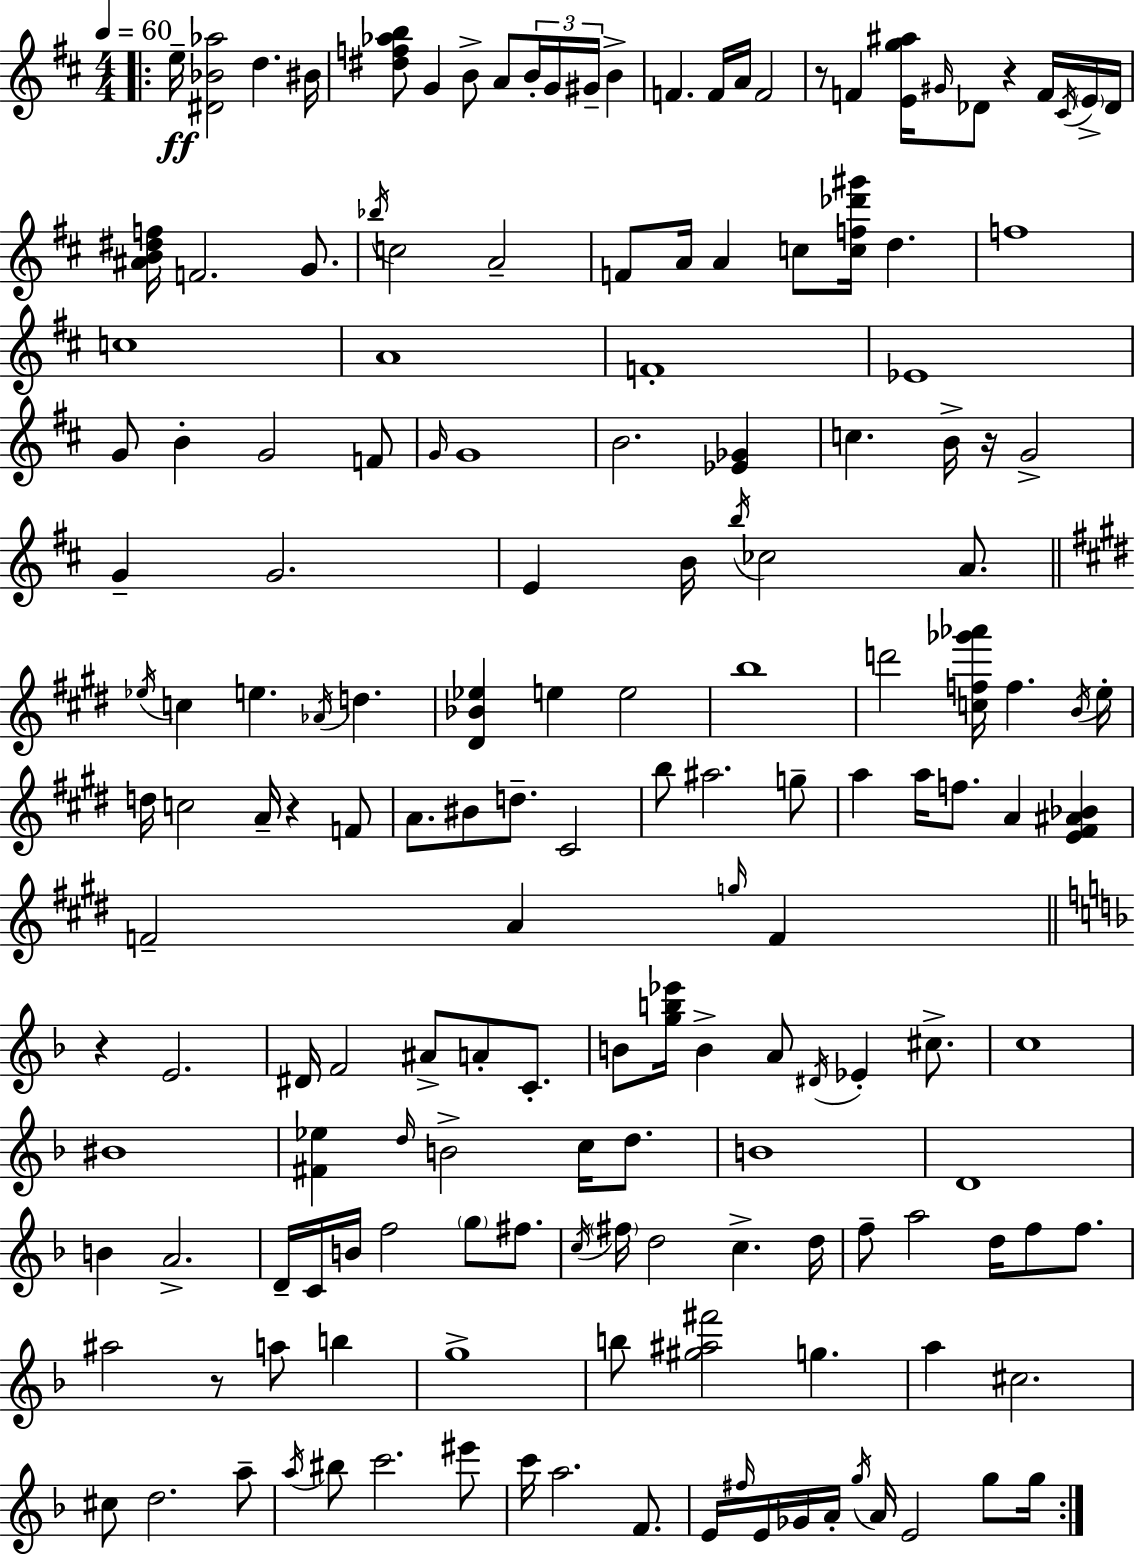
{
  \clef treble
  \numericTimeSignature
  \time 4/4
  \key d \major
  \tempo 4 = 60
  \repeat volta 2 { \bar ".|:" e''16--\ff <dis' bes' aes''>2 d''4. bis'16 | <dis'' f'' aes'' b''>8 g'4 b'8-> a'8 \tuplet 3/2 { b'16-. g'16 gis'16-- } b'4-> | f'4. f'16 a'16 f'2 | r8 f'4 <e' g'' ais''>16 \grace { gis'16 } des'8 r4 f'16 \acciaccatura { cis'16 } \parenthesize e'16-> des'16 | \break <ais' b' dis'' f''>16 f'2. g'8. | \acciaccatura { bes''16 } c''2 a'2-- | f'8 a'16 a'4 c''8 <c'' f'' des''' gis'''>16 d''4. | f''1 | \break c''1 | a'1 | f'1-. | ees'1 | \break g'8 b'4-. g'2 f'8 | \grace { g'16 } g'1 | b'2. <ees' ges'>4 | c''4. b'16-> r16 g'2-> | \break g'4-- g'2. | e'4 b'16 \acciaccatura { b''16 } ces''2 a'8. | \bar "||" \break \key e \major \acciaccatura { ees''16 } c''4 e''4. \acciaccatura { aes'16 } d''4. | <dis' bes' ees''>4 e''4 e''2 | b''1 | d'''2 <c'' f'' ges''' aes'''>16 f''4. \acciaccatura { b'16 } e''16-. | \break d''16 c''2 a'16-- r4 f'8 | a'8. bis'8 d''8.-- cis'2 | b''8 ais''2. g''8-- | a''4 a''16 f''8. a'4 <e' fis' ais' bes'>4 | \break f'2-- a'4 \grace { g''16 } f'4 | \bar "||" \break \key f \major r4 e'2. | dis'16 f'2 ais'8-> a'8-. c'8.-. | b'8 <g'' b'' ees'''>16 b'4-> a'8 \acciaccatura { dis'16 } ees'4-. cis''8.-> | c''1 | \break bis'1 | <fis' ees''>4 \grace { d''16 } b'2-> c''16 d''8. | b'1 | d'1 | \break b'4 a'2.-> | d'16-- c'16 b'16 f''2 \parenthesize g''8 fis''8. | \acciaccatura { c''16 } \parenthesize fis''16 d''2 c''4.-> d''16 | f''8-- a''2 d''16 f''8 f''8. | \break ais''2 r8 a''8 b''4 | g''1-> | b''8 <gis'' ais'' fis'''>2 g''4. | a''4 cis''2. | \break cis''8 d''2. a''8-- | \acciaccatura { a''16 } bis''8 c'''2. eis'''8 | c'''16 a''2. f'8. | e'16 \grace { fis''16 } e'16 ges'16 a'16-. \acciaccatura { g''16 } a'16 e'2 g''8 g''16 | \break }
}